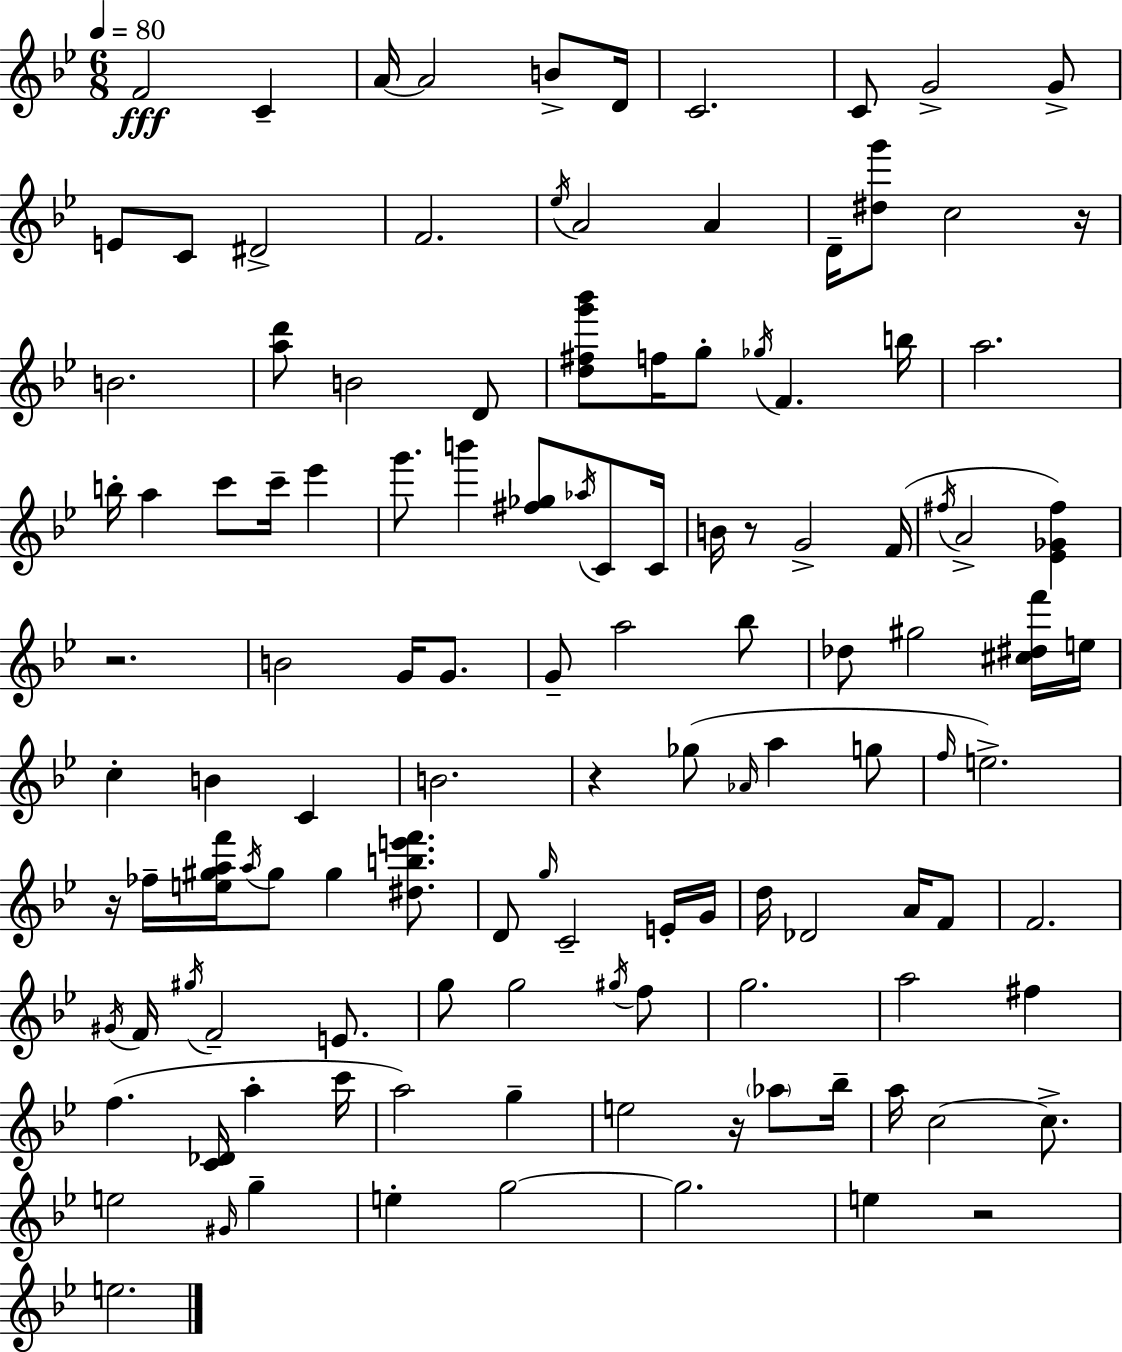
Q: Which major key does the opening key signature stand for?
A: Bb major